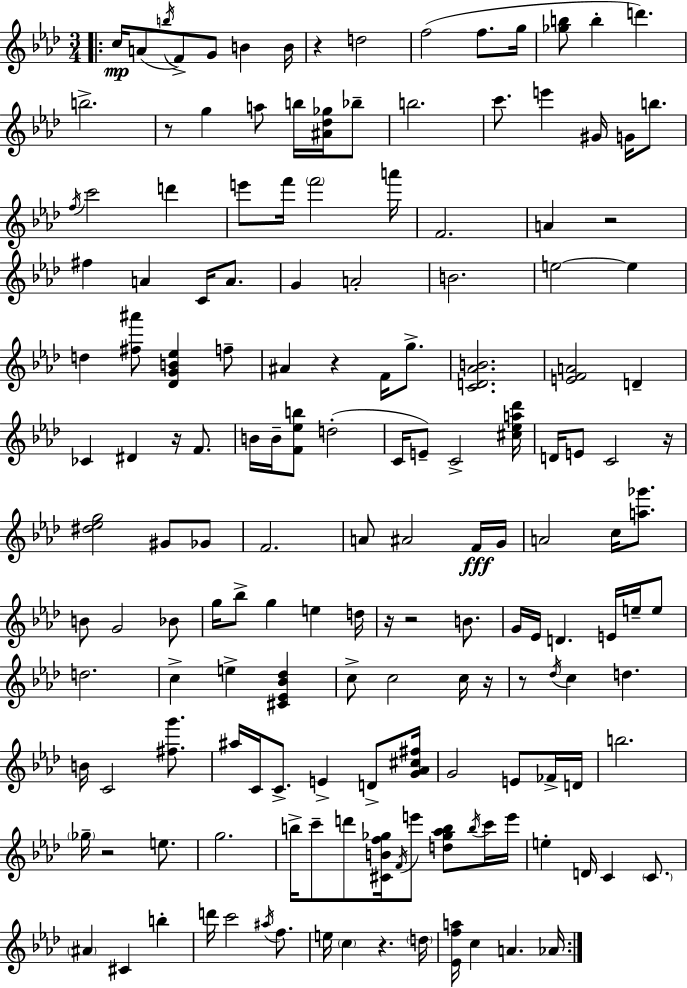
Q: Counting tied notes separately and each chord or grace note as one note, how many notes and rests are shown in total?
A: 161